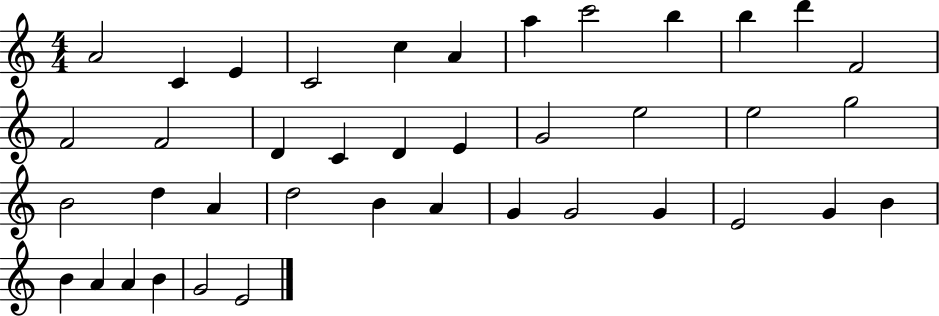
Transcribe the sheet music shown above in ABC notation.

X:1
T:
M:4/4
L:1/8
K:C
A4 C2 E2 | C4 c2 A2 | a2 c'4 b2 | b2 d'2 F4 |
F4 F4 | D2 C2 D2 E2 | G4 e4 | e4 g4 |
B4 d2 A2 | d4 B2 A2 | G2 G4 G2 | E4 G2 B2 |
B2 A2 A2 B2 | G4 E4 |]